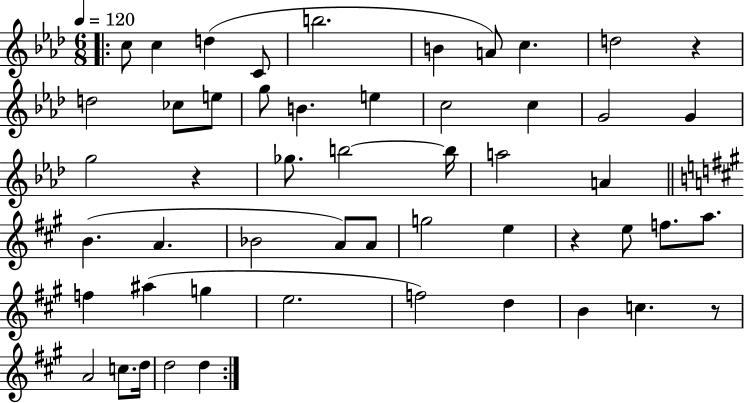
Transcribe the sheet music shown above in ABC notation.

X:1
T:
M:6/8
L:1/8
Q:1/4=120
K:Ab
|: c c2 (=d2 C | =b6 | =B2 =A) c3 | =d4 z2 |
=d4 _c =e | g =B3 =e2 | c4 c2 | G4 G2 |
g4 z2 | _g3/2 =b4- =b/2 | =a4 =A2 ||
K:A
(B3 A3 | _B4 A) A | =g4 e2 | z2 e =f3/2 a3/2 |
=f2 (^a2 =g2 | e6 | =f4) d2 | B2 =c3 z |
A4 =c3/2 d/2 | d4 d2 :|